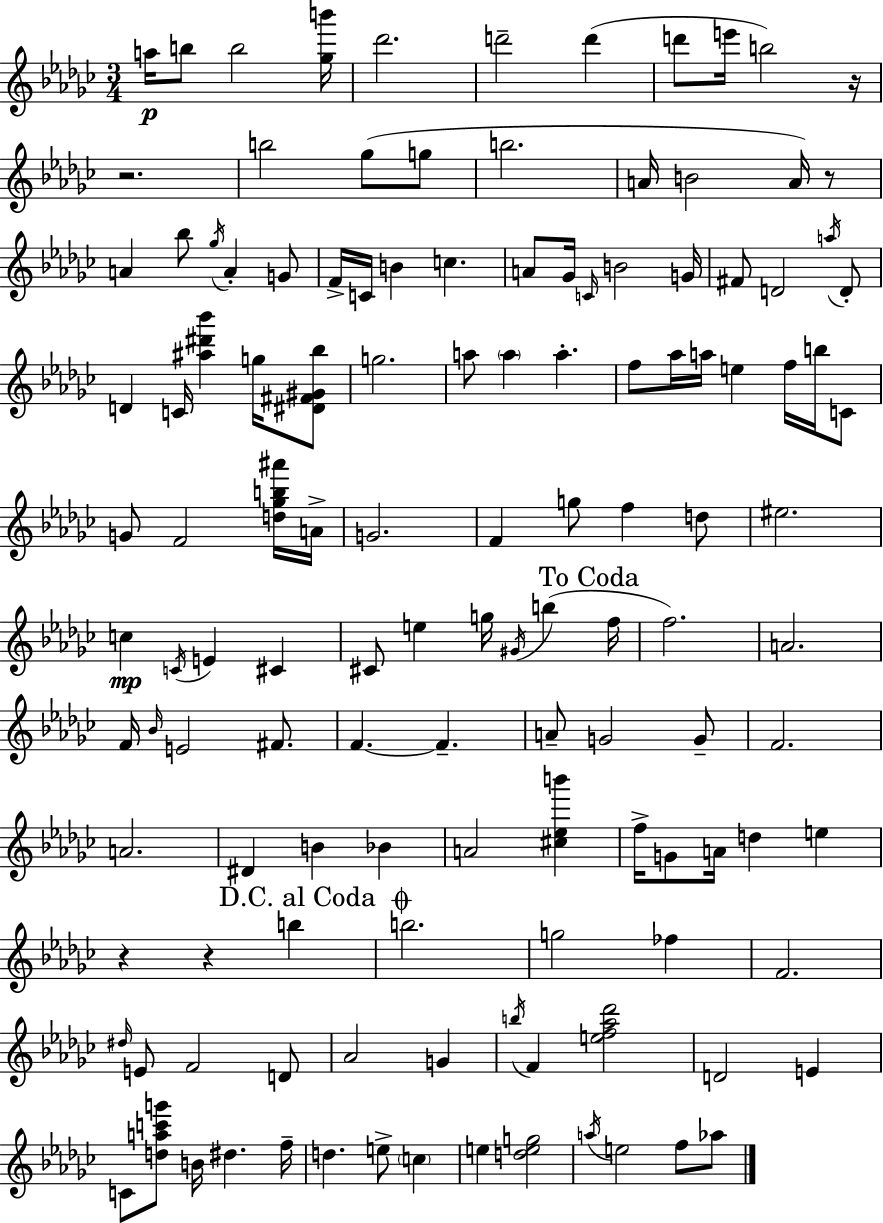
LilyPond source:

{
  \clef treble
  \numericTimeSignature
  \time 3/4
  \key ees \minor
  a''16\p b''8 b''2 <ges'' b'''>16 | des'''2. | d'''2-- d'''4( | d'''8 e'''16 b''2) r16 | \break r2. | b''2 ges''8( g''8 | b''2. | a'16 b'2 a'16) r8 | \break a'4 bes''8 \acciaccatura { ges''16 } a'4-. g'8 | f'16-> c'16 b'4 c''4. | a'8 ges'16 \grace { c'16 } b'2 g'16 | fis'8 d'2 \acciaccatura { a''16 } d'8-. | \break d'4 c'16 <ais'' dis''' bes'''>4 g''16 <dis' fis' gis' bes''>8 | g''2. | a''8 \parenthesize a''4 a''4.-. | f''8 aes''16 a''16 e''4 f''16 b''16 c'8 | \break g'8 f'2 <d'' ges'' b'' ais'''>16 a'16-> | g'2. | f'4 g''8 f''4 d''8 | eis''2. | \break c''4\mp \acciaccatura { c'16 } e'4 cis'4 | cis'8 e''4 g''16 \acciaccatura { gis'16 } b''4( f''16 | \once \override Score.RehearsalMark.break-visibility = #begin-of-line-invisible \once \override Score.RehearsalMark.self-alignment-X = #RIGHT \mark "To Coda" f''2.) | a'2. | \break f'16 \grace { bes'16 } e'2 fis'8. | f'4.~ f'4.-- | a'8-- g'2 g'8-- | f'2. | \break a'2. | dis'4 b'4 bes'4 | a'2 <cis'' ees'' b'''>4 | f''16-> g'8 a'16 d''4 e''4 | \break r4 r4 b''4 | \once \override Score.RehearsalMark.break-visibility = #begin-of-line-invisible \once \override Score.RehearsalMark.self-alignment-X = #RIGHT \mark "D.C. al Coda" <>^\markup { \musicglyph "scripts.coda" } b''2. | g''2 fes''4 | f'2. | \break \grace { dis''16 } e'8 f'2 d'8 | aes'2 g'4 | \acciaccatura { b''16 } f'4 <e'' f'' aes'' des'''>2 | d'2 e'4 | \break c'8 <d'' a'' c''' g'''>8 b'16 dis''4. f''16-- | d''4. e''8-> \parenthesize c''4 | e''4 <d'' e'' g''>2 | \acciaccatura { a''16 } e''2 f''8 aes''8 | \break \bar "|."
}